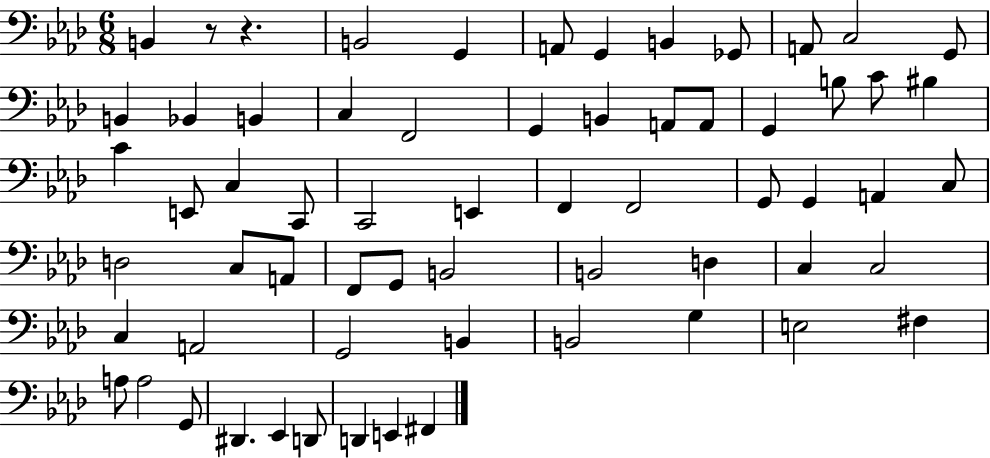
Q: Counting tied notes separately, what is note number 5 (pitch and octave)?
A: G2